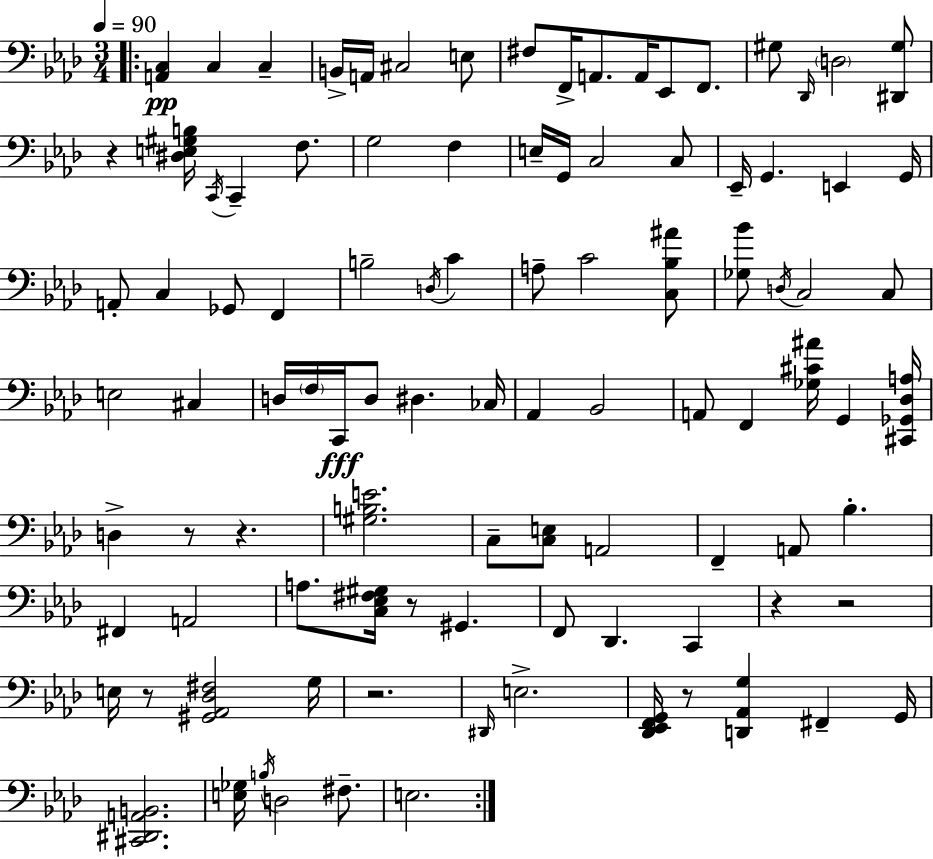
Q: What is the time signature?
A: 3/4